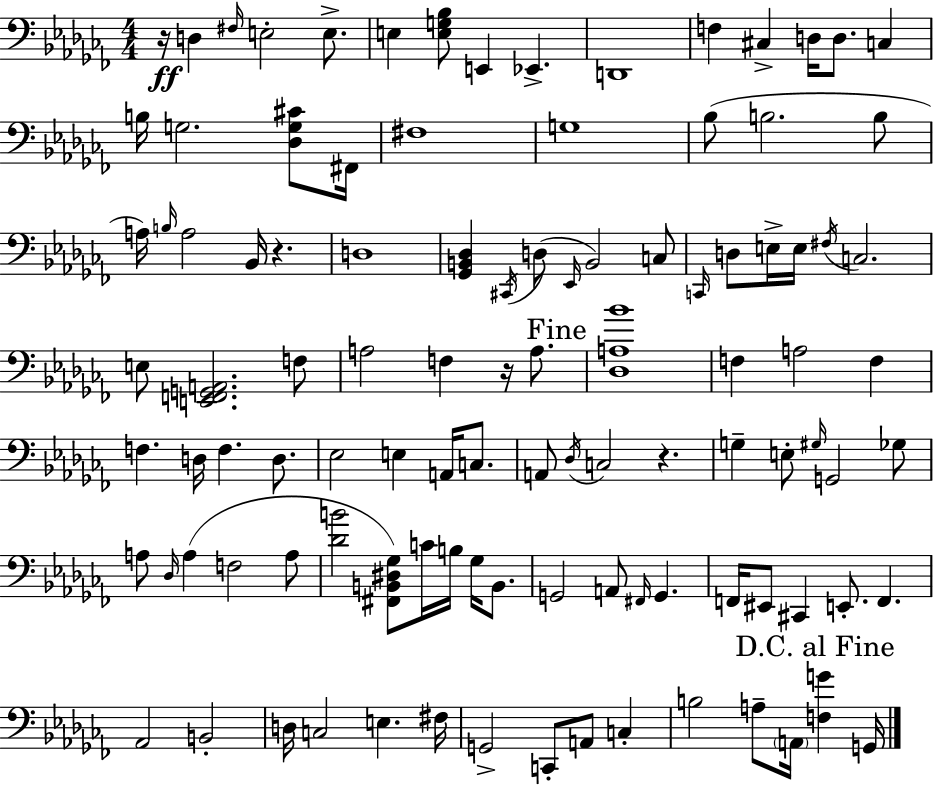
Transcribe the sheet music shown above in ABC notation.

X:1
T:
M:4/4
L:1/8
K:Abm clef=bass
!ff!z/2 =D,2 {^F,/2} .=E,4 !accent!=E,3/2 | =E,2 [=E,=G,B,] =E,,2 !accent!_E,,3 | =D,,8 | =F,2 !accent!^C,2 =D,/2 =D,3/2 =C,2 |
=B,/2 =G,6 [D,=G,^C] ^F,,/2 | ^F,8 | =G,8 | (B, =B,6 =B, |
=A,/2) {=B,/2} =A,4 _B,,/2 z3 | =D,8 | [G,,=B,,D,]2 {/^C,,/2} (=D, {E,,/2} =B,,4) =C, | {=C,,/2} =D, !accent!=E,/2 =E,/2 {/^F,/2} =C,6 |
=E, [=E,,=F,,=G,,=A,,]6 =F, | =A,4 =F,2 z/2 =A,3/2 "^Fine"| [D,=A,B]8 | =F,2 =A,4 =F,2 |
=F,3 =D,/2 =F,3 =D,3/2 | E,4 =E,2 =A,,/2 =C,3/2 | =A,, {/D,/2} =C,4 z3 | !tenuto!=G,2 .=E, {^G,/2} =G,,4 _G, |
=A, {D,/2} (=A,2 =F,4 =A, | [D=B]4 [^F,,=B,,^D,G,]) =C/2 =B,/2 G,/2 =B,,3/2 | =G,,4 =A,, {^F,,/2} =G,,3 | =F,,/2 ^E,, ^C,,2 .=E,,3/2 =F,,3 |
A,,4 .=B,,4 | =D,/2 =C,4 =E,3 ^F,/2 | !accent!=G,,4 .=C,, =A,, .=C,2 | =B,4 !tenuto!=A, =A,,/2 [=F,=G]2 =G,,/2 "^D.C. al Fine"|]